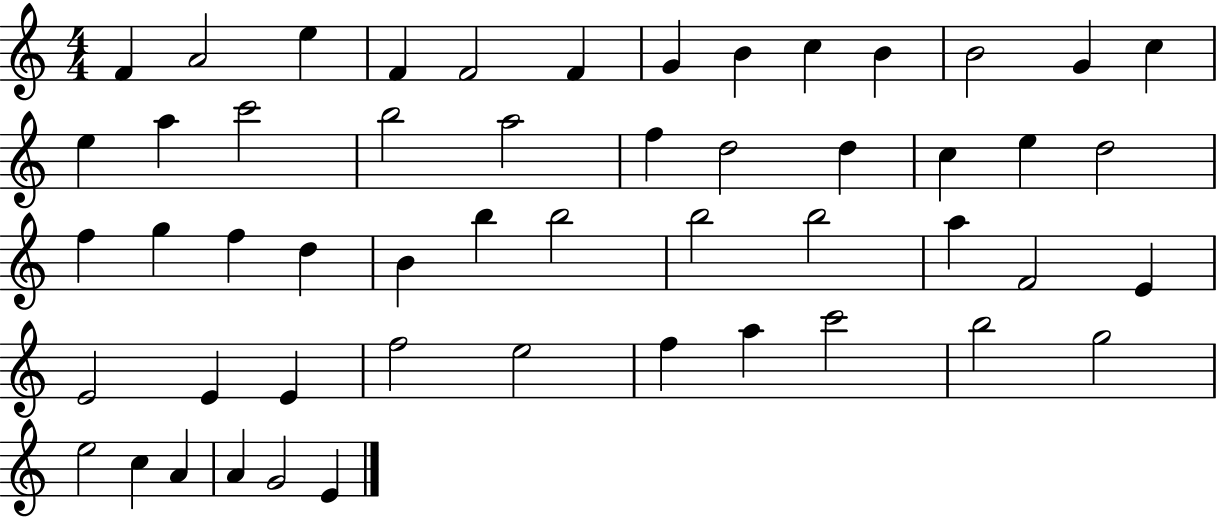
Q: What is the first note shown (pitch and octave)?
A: F4